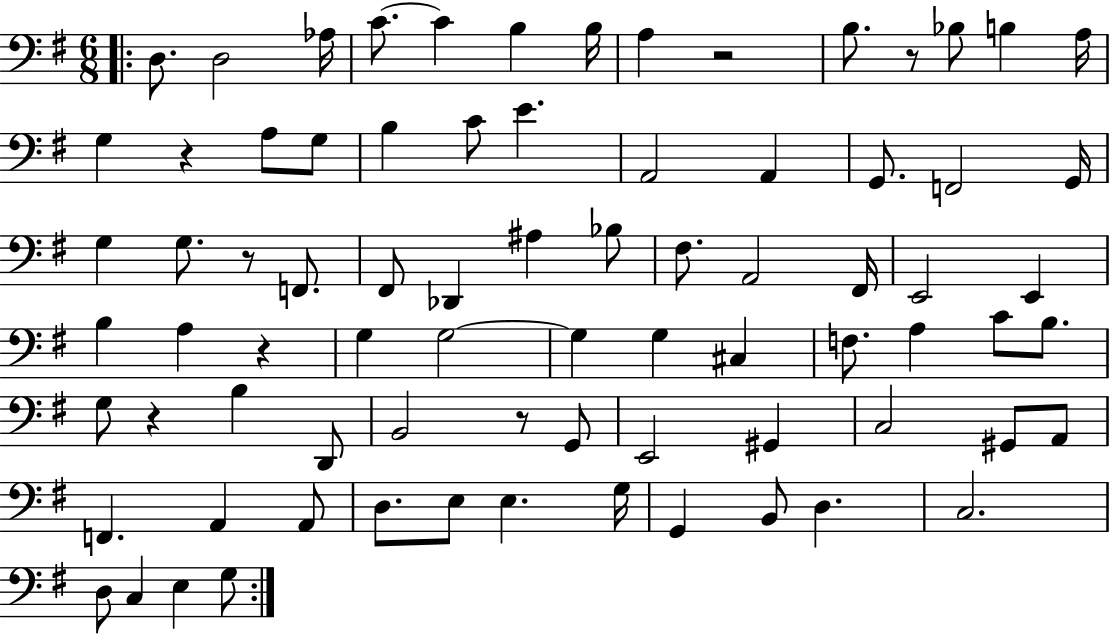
{
  \clef bass
  \numericTimeSignature
  \time 6/8
  \key g \major
  \repeat volta 2 { \bar ".|:" d8. d2 aes16 | c'8.~ c'4 b4 b16 | a4 r2 | b8. r8 bes8 b4 a16 | \break g4 r4 a8 g8 | b4 c'8 e'4. | a,2 a,4 | g,8. f,2 g,16 | \break g4 g8. r8 f,8. | fis,8 des,4 ais4 bes8 | fis8. a,2 fis,16 | e,2 e,4 | \break b4 a4 r4 | g4 g2~ | g4 g4 cis4 | f8. a4 c'8 b8. | \break g8 r4 b4 d,8 | b,2 r8 g,8 | e,2 gis,4 | c2 gis,8 a,8 | \break f,4. a,4 a,8 | d8. e8 e4. g16 | g,4 b,8 d4. | c2. | \break d8 c4 e4 g8 | }
}